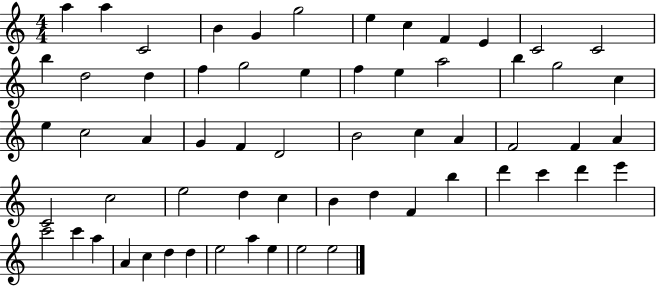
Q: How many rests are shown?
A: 0